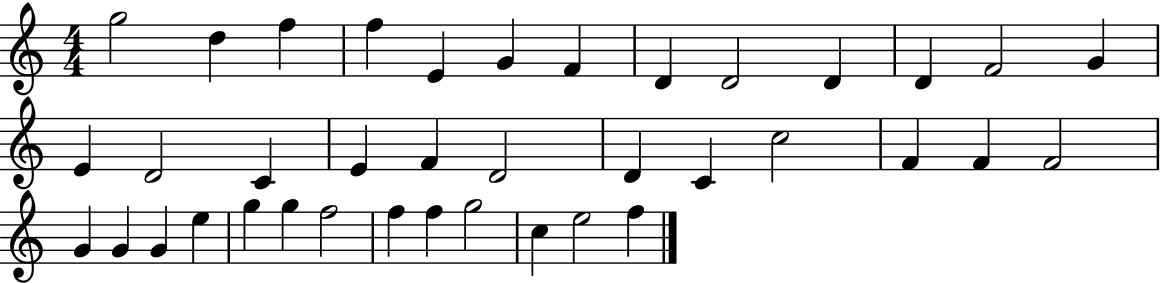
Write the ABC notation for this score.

X:1
T:
M:4/4
L:1/8
K:C
g4 d2 f2 | f2 E2 G2 F2 | D2 D4 D2 | D2 F4 G2 |
E2 D4 C2 | E2 F2 D4 | D2 C2 c4 | F2 F2 F4 |
G2 G2 G2 e2 | g2 g2 f4 | f2 f2 g4 | c2 e4 f2 |]